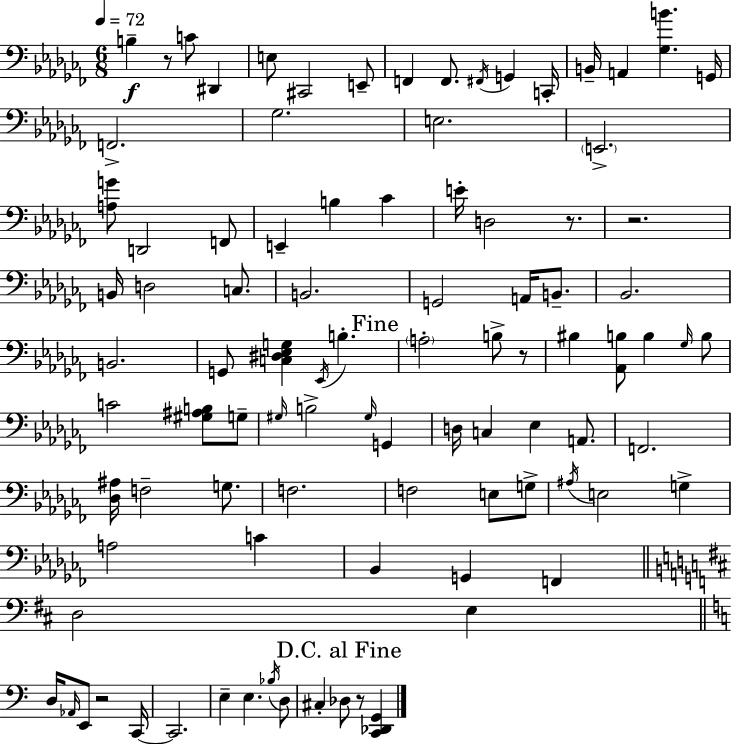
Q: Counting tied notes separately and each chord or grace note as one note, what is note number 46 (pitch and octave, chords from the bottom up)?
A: Gb3